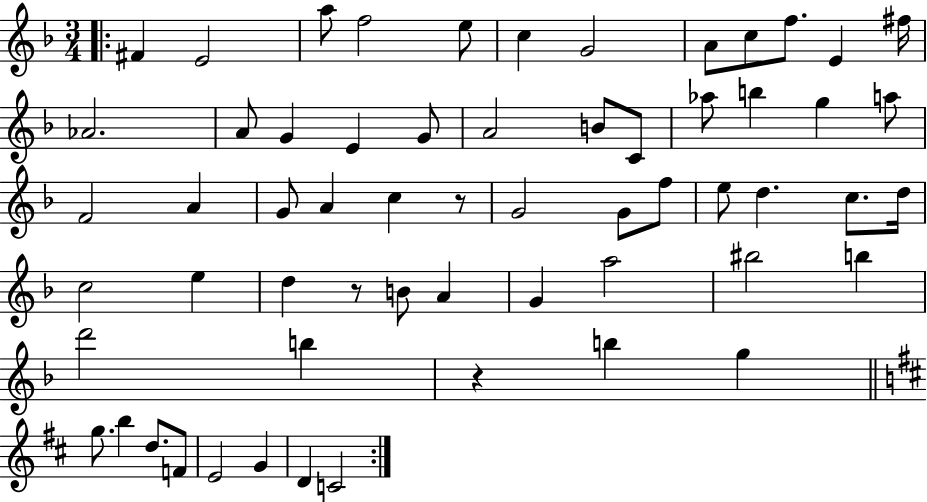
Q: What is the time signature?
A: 3/4